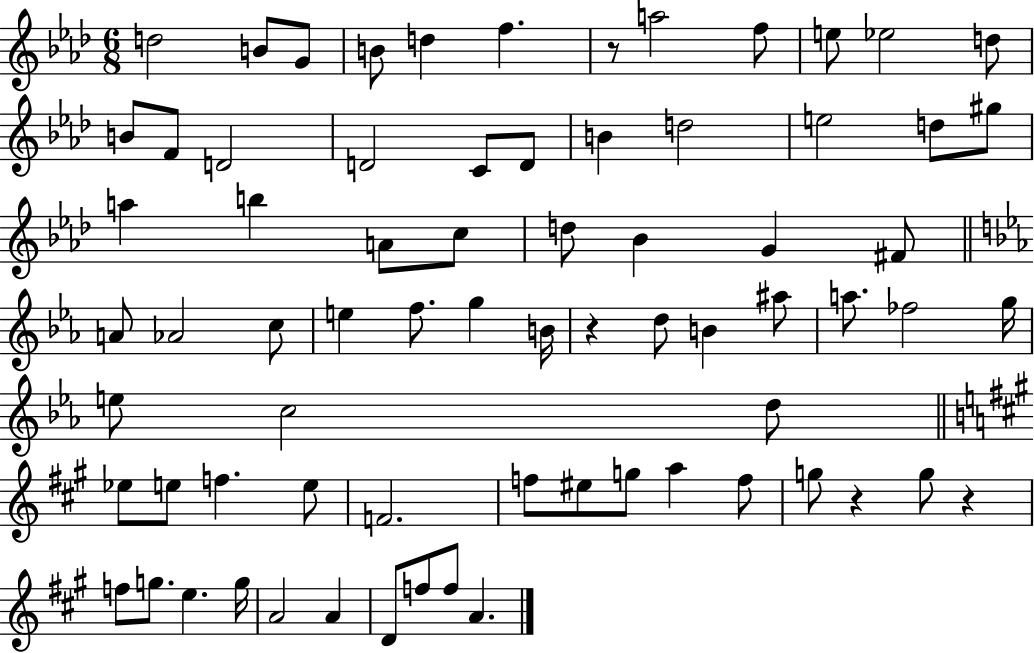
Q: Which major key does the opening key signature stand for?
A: Ab major